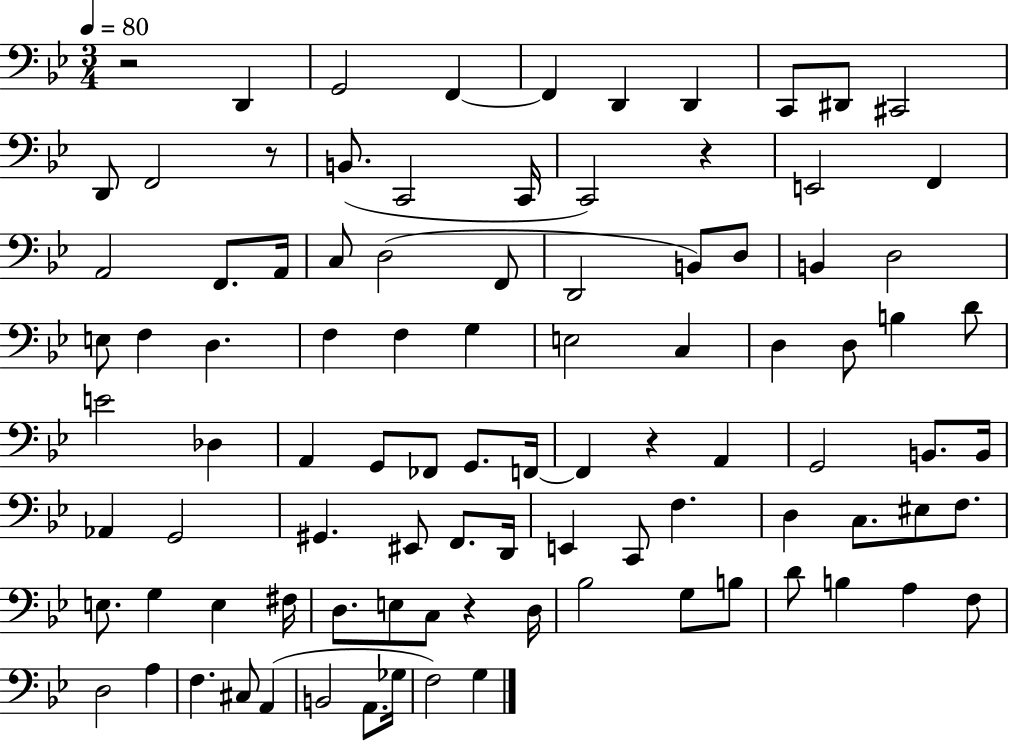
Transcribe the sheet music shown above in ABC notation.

X:1
T:
M:3/4
L:1/8
Q:1/4=80
K:Bb clef=bass
z4 D,,2 | G,,4 F,,2- | F,,2 D,,2 D,,2 | C,, ^D,, ^C,,4 |
D,, F,,4 z | (=B,,3/2 C,,4 C,,/2 | C,,4) z2 | =E,,4 F,,2 |
A,,4 F,,3/2 A,,/2 | C, (D,4 F,, | D,,4 =B,,) D, | =B,,2 D,4 |
=E, F,2 D,3 | F,2 F,2 G,2 | =E,4 C,2 | D,2 D, =B,2 D |
=E4 _D,2 | A,,2 G,, _F,, G,,3/2 =F,,/2- | F,,2 z2 A,,2 | G,,4 =B,,3/2 =B,,/2 |
_A,,2 G,,4 | ^G,,3 ^E,, F,,3/2 D,,/2 | =E,,2 C,, F,3 | D,2 C,3/2 ^E, F,3/2 |
=E,3/2 G,2 =E,2 ^F,/2 | D,3/2 =E, C, z2 D,/2 | B,4 G, =B, | D =B,2 A,2 F, |
D,4 A,2 | F,3 ^C, (A,,2 | =B,,4 A,,3/2 _G,/2 | F,4) G,2 |]